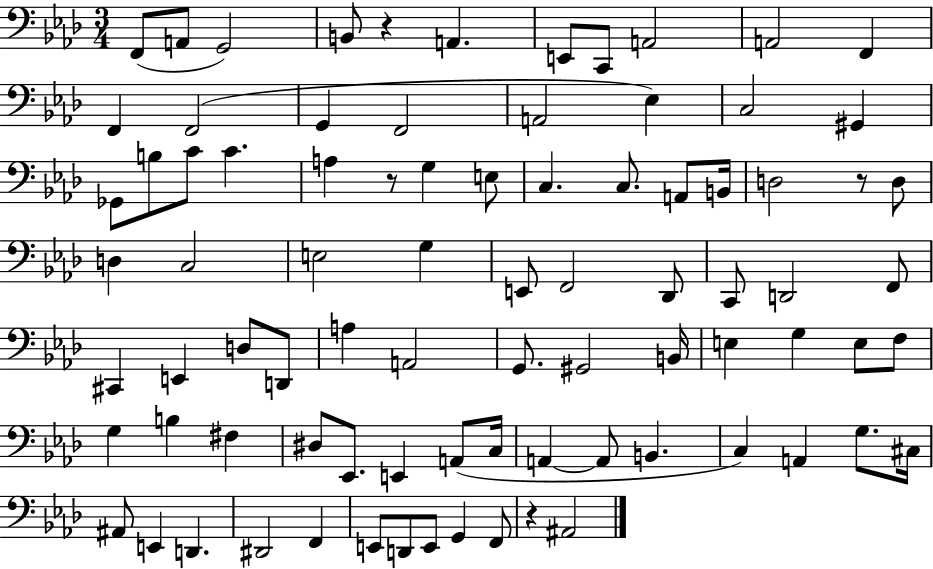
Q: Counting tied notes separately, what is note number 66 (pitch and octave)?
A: C3